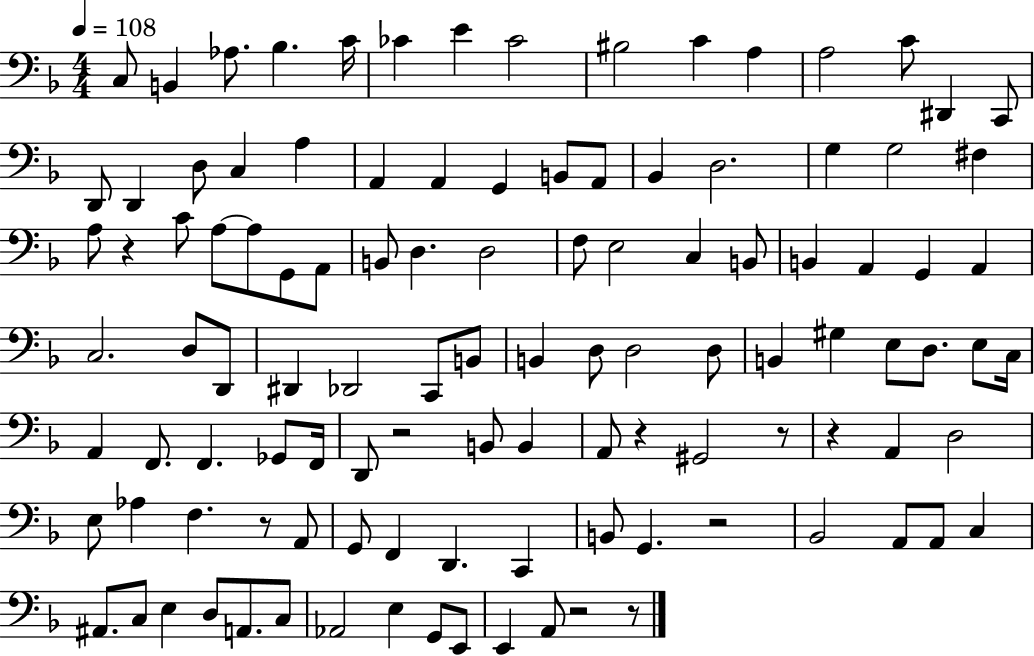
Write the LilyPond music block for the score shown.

{
  \clef bass
  \numericTimeSignature
  \time 4/4
  \key f \major
  \tempo 4 = 108
  c8 b,4 aes8. bes4. c'16 | ces'4 e'4 ces'2 | bis2 c'4 a4 | a2 c'8 dis,4 c,8 | \break d,8 d,4 d8 c4 a4 | a,4 a,4 g,4 b,8 a,8 | bes,4 d2. | g4 g2 fis4 | \break a8 r4 c'8 a8~ a8 g,8 a,8 | b,8 d4. d2 | f8 e2 c4 b,8 | b,4 a,4 g,4 a,4 | \break c2. d8 d,8 | dis,4 des,2 c,8 b,8 | b,4 d8 d2 d8 | b,4 gis4 e8 d8. e8 c16 | \break a,4 f,8. f,4. ges,8 f,16 | d,8 r2 b,8 b,4 | a,8 r4 gis,2 r8 | r4 a,4 d2 | \break e8 aes4 f4. r8 a,8 | g,8 f,4 d,4. c,4 | b,8 g,4. r2 | bes,2 a,8 a,8 c4 | \break ais,8. c8 e4 d8 a,8. c8 | aes,2 e4 g,8 e,8 | e,4 a,8 r2 r8 | \bar "|."
}